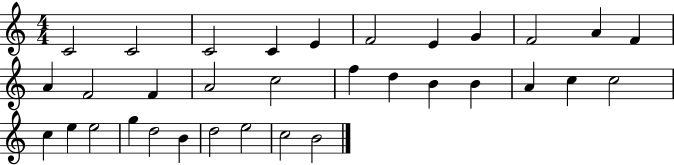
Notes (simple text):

C4/h C4/h C4/h C4/q E4/q F4/h E4/q G4/q F4/h A4/q F4/q A4/q F4/h F4/q A4/h C5/h F5/q D5/q B4/q B4/q A4/q C5/q C5/h C5/q E5/q E5/h G5/q D5/h B4/q D5/h E5/h C5/h B4/h